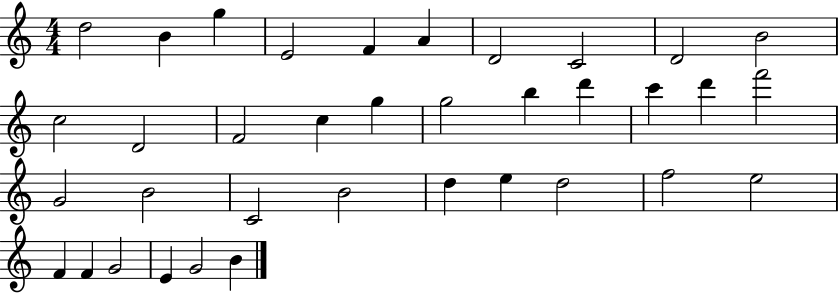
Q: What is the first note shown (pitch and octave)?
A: D5